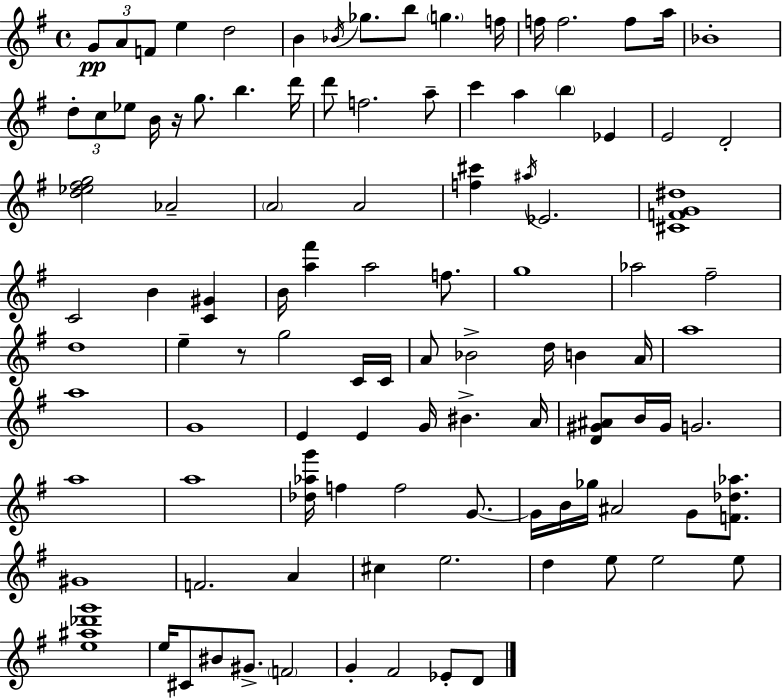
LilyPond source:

{
  \clef treble
  \time 4/4
  \defaultTimeSignature
  \key e \minor
  \tuplet 3/2 { g'8\pp a'8 f'8 } e''4 d''2 | b'4 \acciaccatura { bes'16 } ges''8. b''8 \parenthesize g''4. f''16 | f''16 f''2. f''8 a''16 | bes'1-. | \break \tuplet 3/2 { d''8-. c''8 ees''8 } b'16 r16 g''8. b''4. d'''16 | d'''8 f''2. a''8-- | c'''4 a''4 \parenthesize b''4 ees'4 | e'2 d'2-. | \break <d'' ees'' fis'' g''>2 aes'2-- | \parenthesize a'2 a'2 | <f'' cis'''>4 \acciaccatura { ais''16 } ees'2. | <cis' f' g' dis''>1 | \break c'2 b'4 <c' gis'>4 | b'16 <a'' fis'''>4 a''2 f''8. | g''1 | aes''2 fis''2-- | \break d''1 | e''4-- r8 g''2 c'16 c'16 | a'8 bes'2-> d''16 b'4 a'16 | a''1 | \break a''1 | g'1 | e'4 e'4 g'16 bis'4.-> a'16 | <d' gis' ais'>8 b'16 gis'16 g'2. | \break a''1 | a''1 | <des'' aes'' g'''>16 f''4 f''2 g'8.~ | g'16 b'16 ges''16 ais'2 g'8 <f' des'' aes''>8. | \break gis'1 | f'2. a'4 | cis''4 e''2. | d''4 e''8 e''2 e''8 | \break <e'' ais'' des''' g'''>1 | e''16 cis'8 bis'8 gis'8.-> \parenthesize f'2 | g'4-. fis'2 ees'8-. d'8 | \bar "|."
}